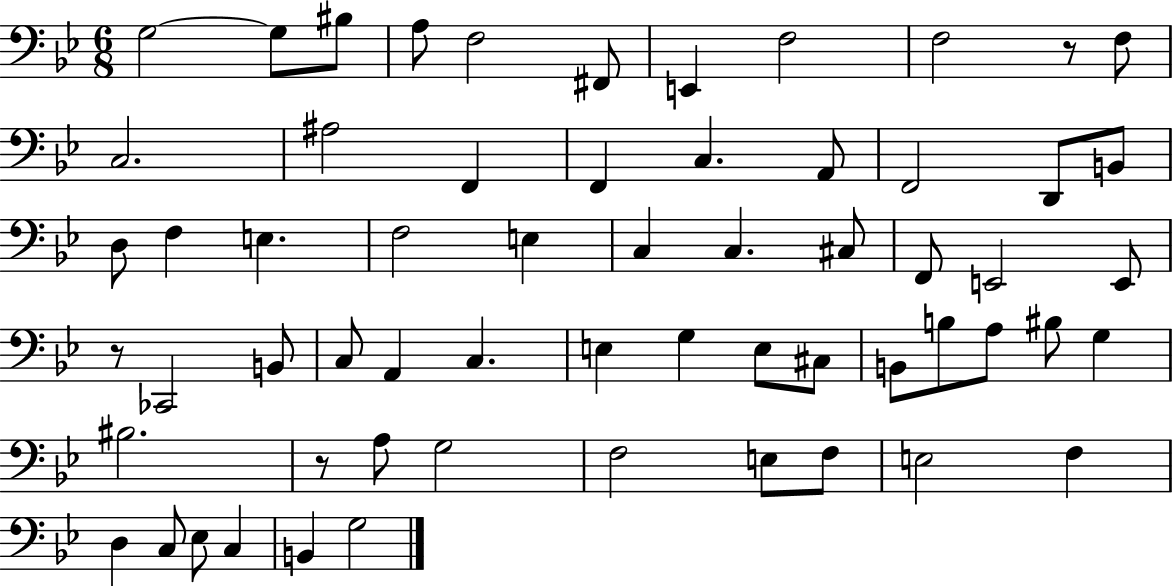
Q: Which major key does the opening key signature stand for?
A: Bb major